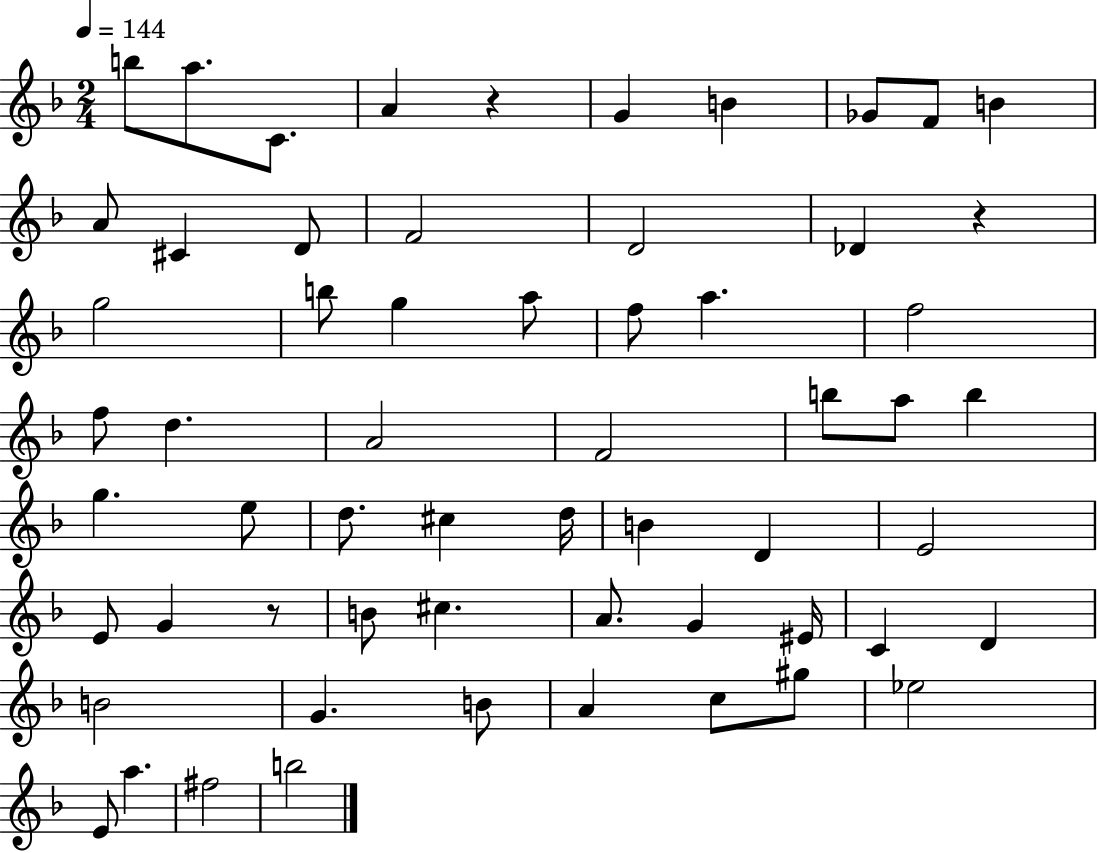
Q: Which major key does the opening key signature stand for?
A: F major